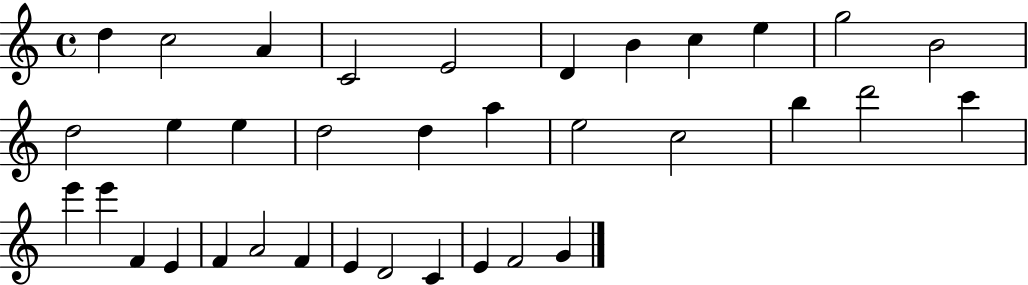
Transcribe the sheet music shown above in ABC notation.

X:1
T:
M:C
L:1/8
K:C
d2 c4 A2 | C4 E4 | D2 B2 c2 e2 | g4 B4 |
d4 e2 e2 | d4 d2 a2 | e4 c4 | b2 d'4 c'2 |
e'2 e'2 F2 E2 | F2 A4 F2 | E2 D4 C2 | E2 F4 G2 |]